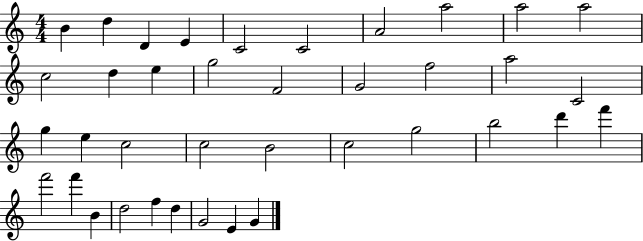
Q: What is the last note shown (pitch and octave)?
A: G4